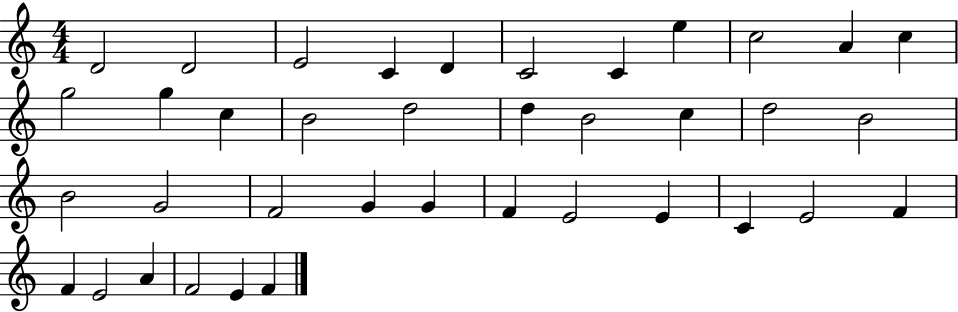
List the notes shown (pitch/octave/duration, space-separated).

D4/h D4/h E4/h C4/q D4/q C4/h C4/q E5/q C5/h A4/q C5/q G5/h G5/q C5/q B4/h D5/h D5/q B4/h C5/q D5/h B4/h B4/h G4/h F4/h G4/q G4/q F4/q E4/h E4/q C4/q E4/h F4/q F4/q E4/h A4/q F4/h E4/q F4/q